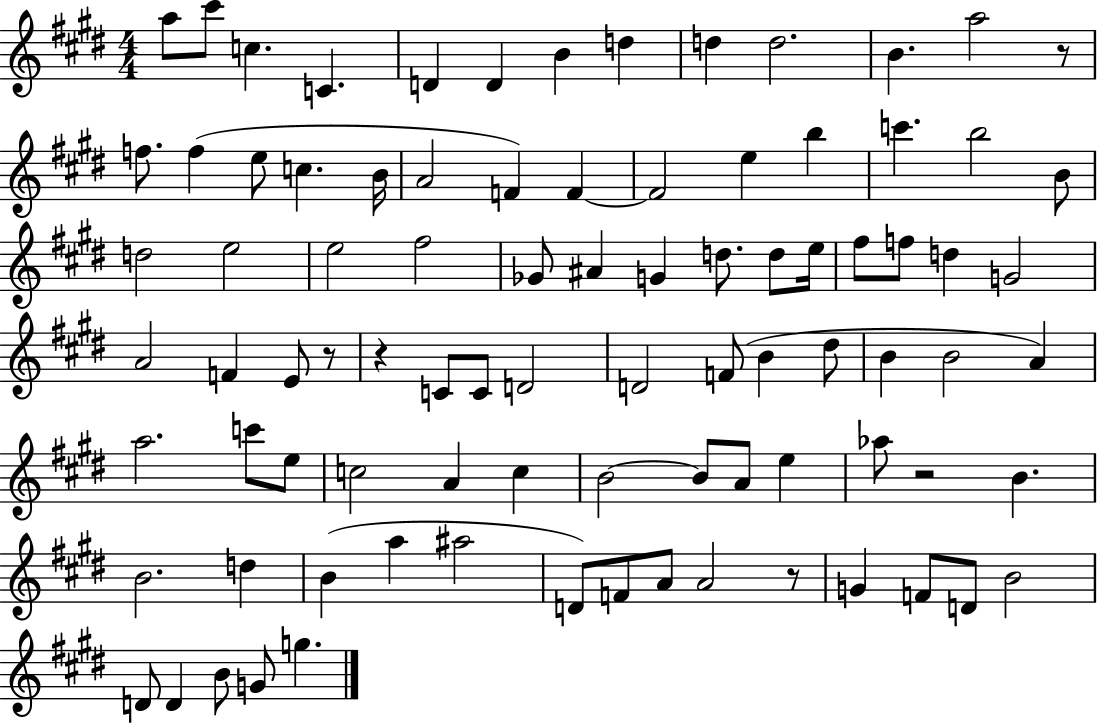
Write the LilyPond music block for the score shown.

{
  \clef treble
  \numericTimeSignature
  \time 4/4
  \key e \major
  a''8 cis'''8 c''4. c'4. | d'4 d'4 b'4 d''4 | d''4 d''2. | b'4. a''2 r8 | \break f''8. f''4( e''8 c''4. b'16 | a'2 f'4) f'4~ | f'2 e''4 b''4 | c'''4. b''2 b'8 | \break d''2 e''2 | e''2 fis''2 | ges'8 ais'4 g'4 d''8. d''8 e''16 | fis''8 f''8 d''4 g'2 | \break a'2 f'4 e'8 r8 | r4 c'8 c'8 d'2 | d'2 f'8( b'4 dis''8 | b'4 b'2 a'4) | \break a''2. c'''8 e''8 | c''2 a'4 c''4 | b'2~ b'8 a'8 e''4 | aes''8 r2 b'4. | \break b'2. d''4 | b'4( a''4 ais''2 | d'8) f'8 a'8 a'2 r8 | g'4 f'8 d'8 b'2 | \break d'8 d'4 b'8 g'8 g''4. | \bar "|."
}